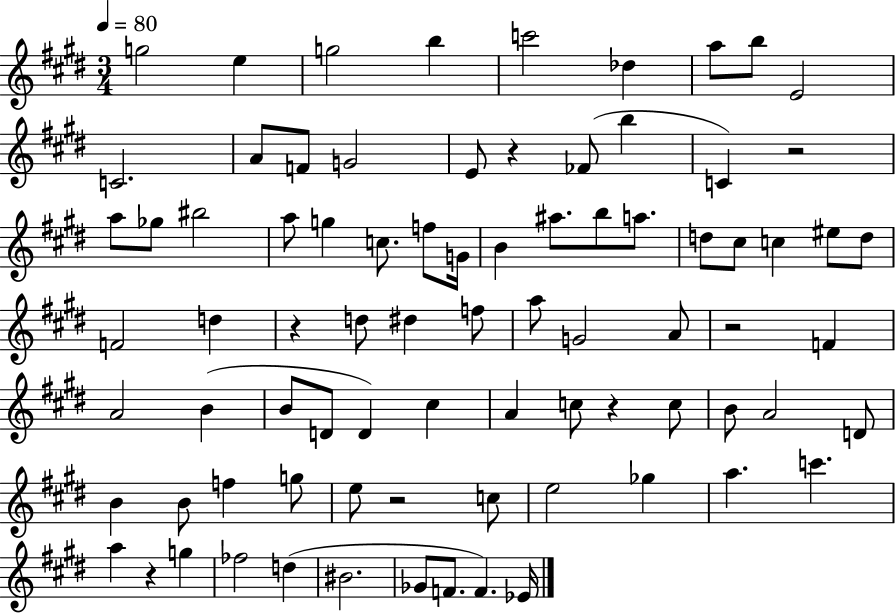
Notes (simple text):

G5/h E5/q G5/h B5/q C6/h Db5/q A5/e B5/e E4/h C4/h. A4/e F4/e G4/h E4/e R/q Fb4/e B5/q C4/q R/h A5/e Gb5/e B#5/h A5/e G5/q C5/e. F5/e G4/s B4/q A#5/e. B5/e A5/e. D5/e C#5/e C5/q E#5/e D5/e F4/h D5/q R/q D5/e D#5/q F5/e A5/e G4/h A4/e R/h F4/q A4/h B4/q B4/e D4/e D4/q C#5/q A4/q C5/e R/q C5/e B4/e A4/h D4/e B4/q B4/e F5/q G5/e E5/e R/h C5/e E5/h Gb5/q A5/q. C6/q. A5/q R/q G5/q Fb5/h D5/q B#4/h. Gb4/e F4/e. F4/q. Eb4/s